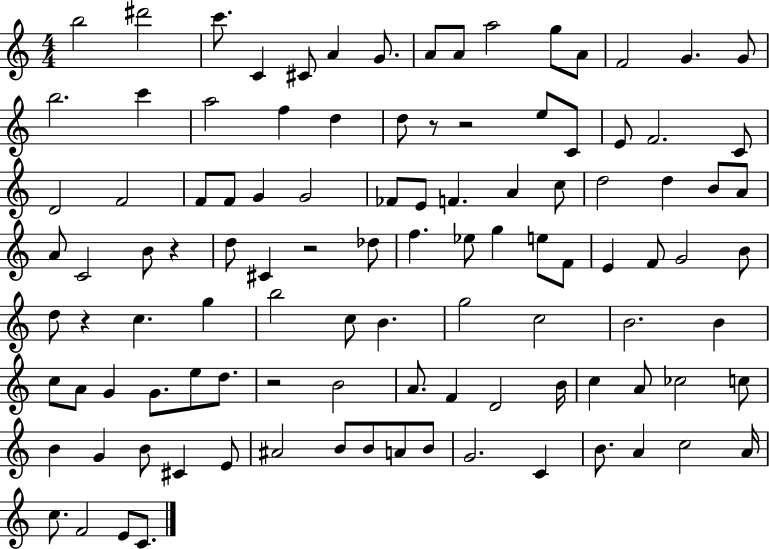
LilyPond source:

{
  \clef treble
  \numericTimeSignature
  \time 4/4
  \key c \major
  b''2 dis'''2 | c'''8. c'4 cis'8 a'4 g'8. | a'8 a'8 a''2 g''8 a'8 | f'2 g'4. g'8 | \break b''2. c'''4 | a''2 f''4 d''4 | d''8 r8 r2 e''8 c'8 | e'8 f'2. c'8 | \break d'2 f'2 | f'8 f'8 g'4 g'2 | fes'8 e'8 f'4. a'4 c''8 | d''2 d''4 b'8 a'8 | \break a'8 c'2 b'8 r4 | d''8 cis'4 r2 des''8 | f''4. ees''8 g''4 e''8 f'8 | e'4 f'8 g'2 b'8 | \break d''8 r4 c''4. g''4 | b''2 c''8 b'4. | g''2 c''2 | b'2. b'4 | \break c''8 a'8 g'4 g'8. e''8 d''8. | r2 b'2 | a'8. f'4 d'2 b'16 | c''4 a'8 ces''2 c''8 | \break b'4 g'4 b'8 cis'4 e'8 | ais'2 b'8 b'8 a'8 b'8 | g'2. c'4 | b'8. a'4 c''2 a'16 | \break c''8. f'2 e'8 c'8. | \bar "|."
}